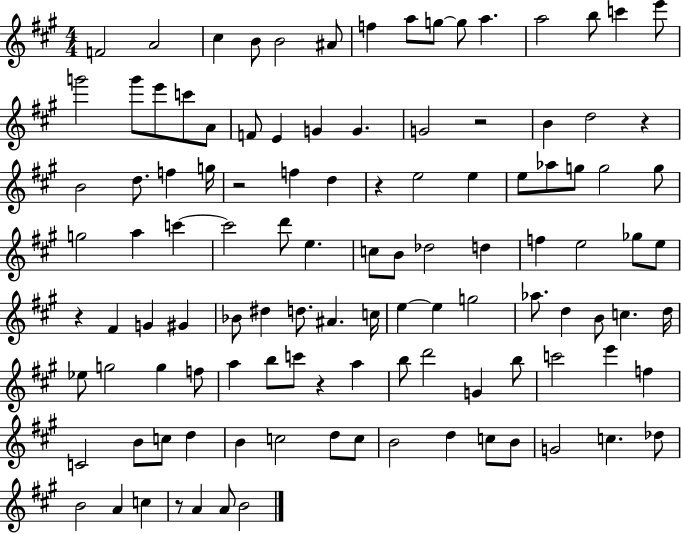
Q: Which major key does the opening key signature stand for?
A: A major